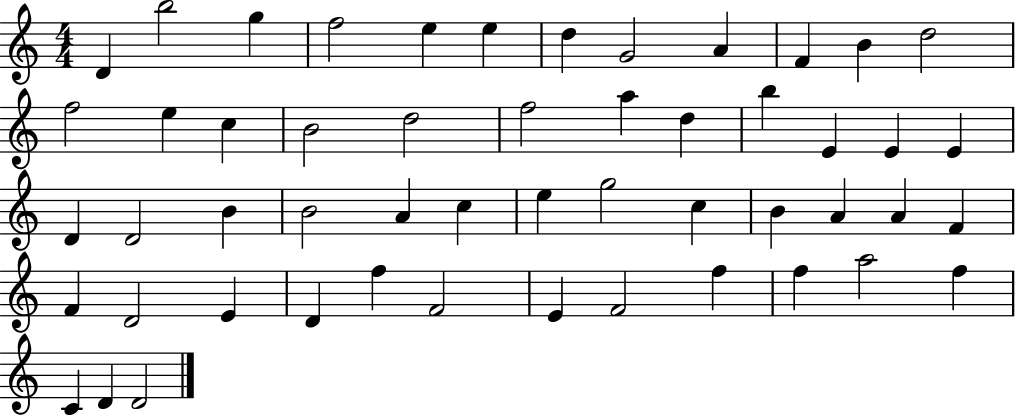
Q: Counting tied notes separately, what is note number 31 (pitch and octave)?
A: E5